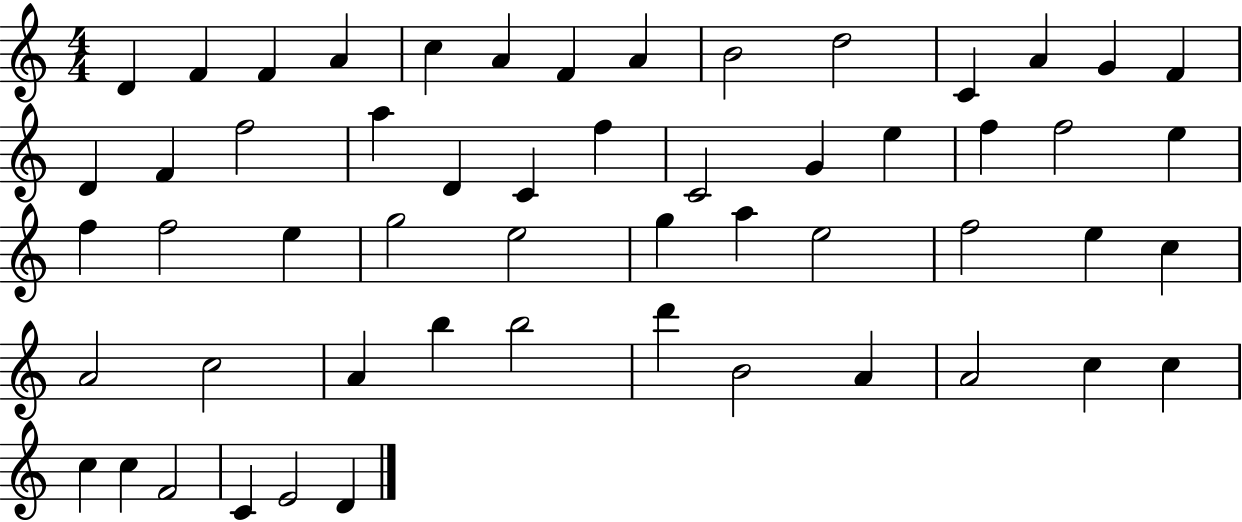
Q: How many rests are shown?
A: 0